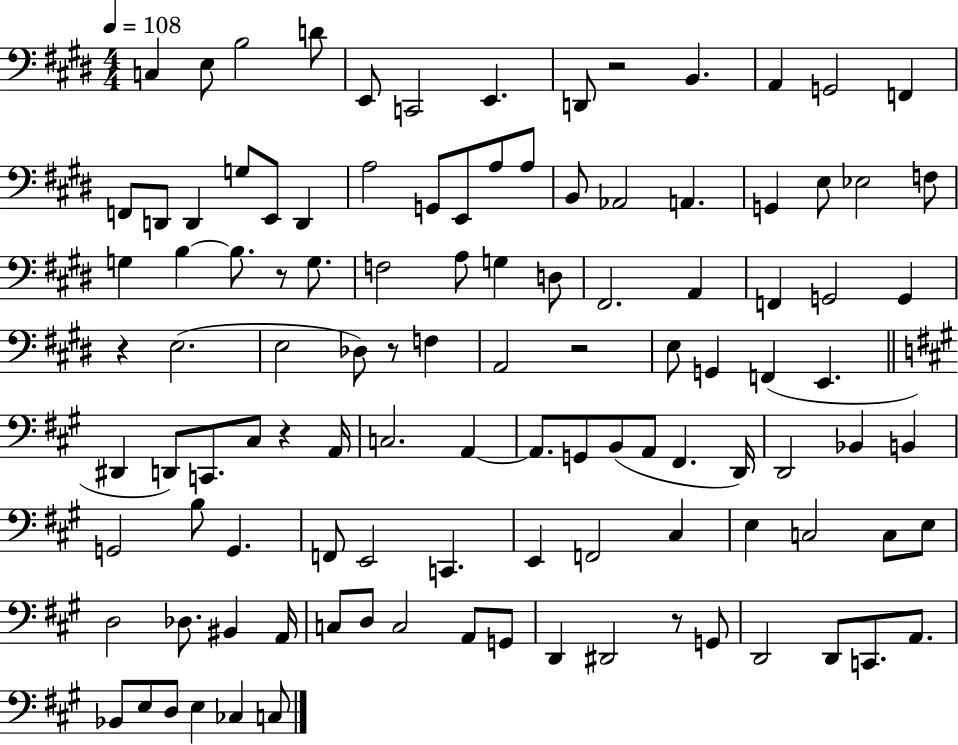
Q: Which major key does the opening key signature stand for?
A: E major